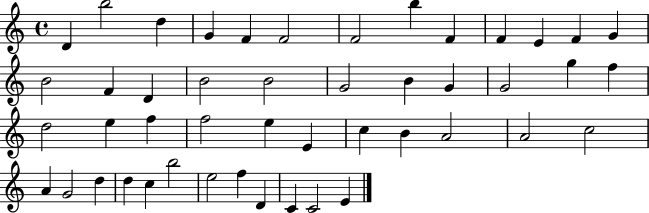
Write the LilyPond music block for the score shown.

{
  \clef treble
  \time 4/4
  \defaultTimeSignature
  \key c \major
  d'4 b''2 d''4 | g'4 f'4 f'2 | f'2 b''4 f'4 | f'4 e'4 f'4 g'4 | \break b'2 f'4 d'4 | b'2 b'2 | g'2 b'4 g'4 | g'2 g''4 f''4 | \break d''2 e''4 f''4 | f''2 e''4 e'4 | c''4 b'4 a'2 | a'2 c''2 | \break a'4 g'2 d''4 | d''4 c''4 b''2 | e''2 f''4 d'4 | c'4 c'2 e'4 | \break \bar "|."
}